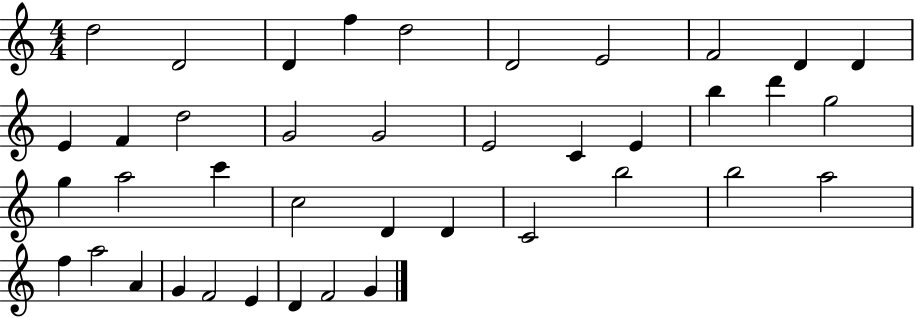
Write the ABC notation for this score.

X:1
T:
M:4/4
L:1/8
K:C
d4 D4 | D2 f2 d4 | D4 E4 | F4 D2 D2 |
E2 F2 d4 | G4 G4 | E4 C2 E2 | b2 d'2 g4 |
g2 a4 c'2 | c4 D2 D2 | C4 b4 | b4 a4 |
f2 a4 A2 | G2 F4 E2 | D2 F4 G2 |]